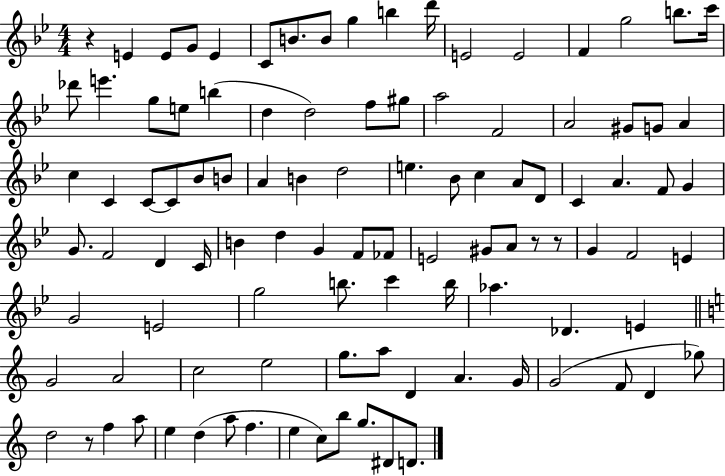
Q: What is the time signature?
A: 4/4